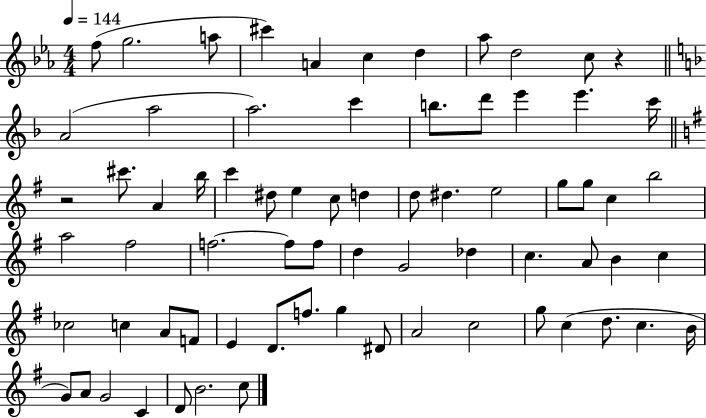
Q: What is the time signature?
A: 4/4